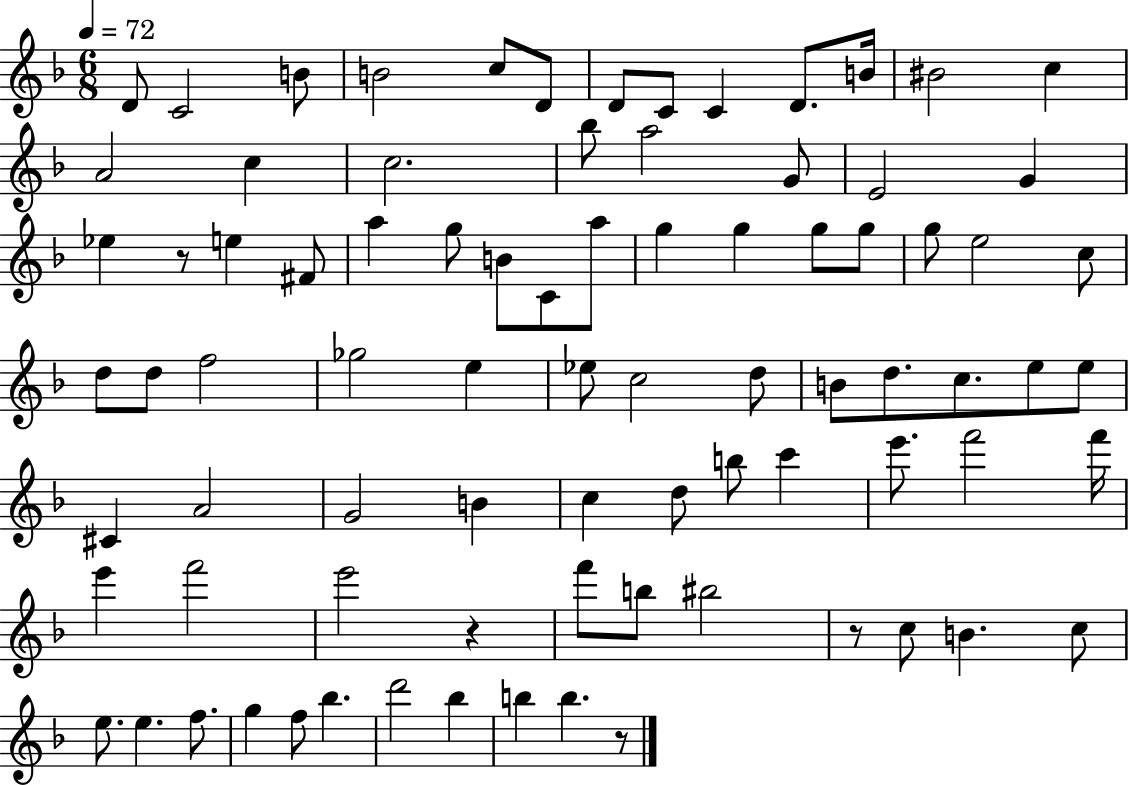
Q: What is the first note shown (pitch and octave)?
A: D4